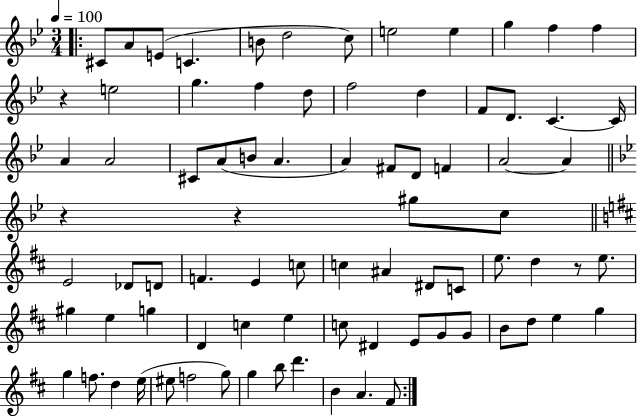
C#4/e A4/e E4/e C4/q. B4/e D5/h C5/e E5/h E5/q G5/q F5/q F5/q R/q E5/h G5/q. F5/q D5/e F5/h D5/q F4/e D4/e. C4/q. C4/s A4/q A4/h C#4/e A4/e B4/e A4/q. A4/q F#4/e D4/e F4/q A4/h A4/q R/q R/q G#5/e C5/e E4/h Db4/e D4/e F4/q. E4/q C5/e C5/q A#4/q D#4/e C4/e E5/e. D5/q R/e E5/e. G#5/q E5/q G5/q D4/q C5/q E5/q C5/e D#4/q E4/e G4/e G4/e B4/e D5/e E5/q G5/q G5/q F5/e. D5/q E5/s E#5/e F5/h G5/e G5/q B5/e D6/q. B4/q A4/q. F#4/e